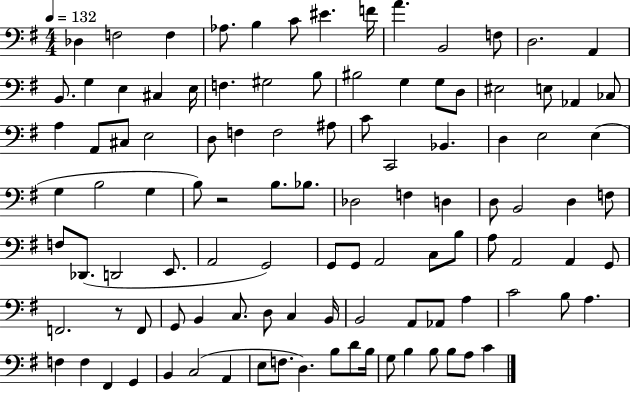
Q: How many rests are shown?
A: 2